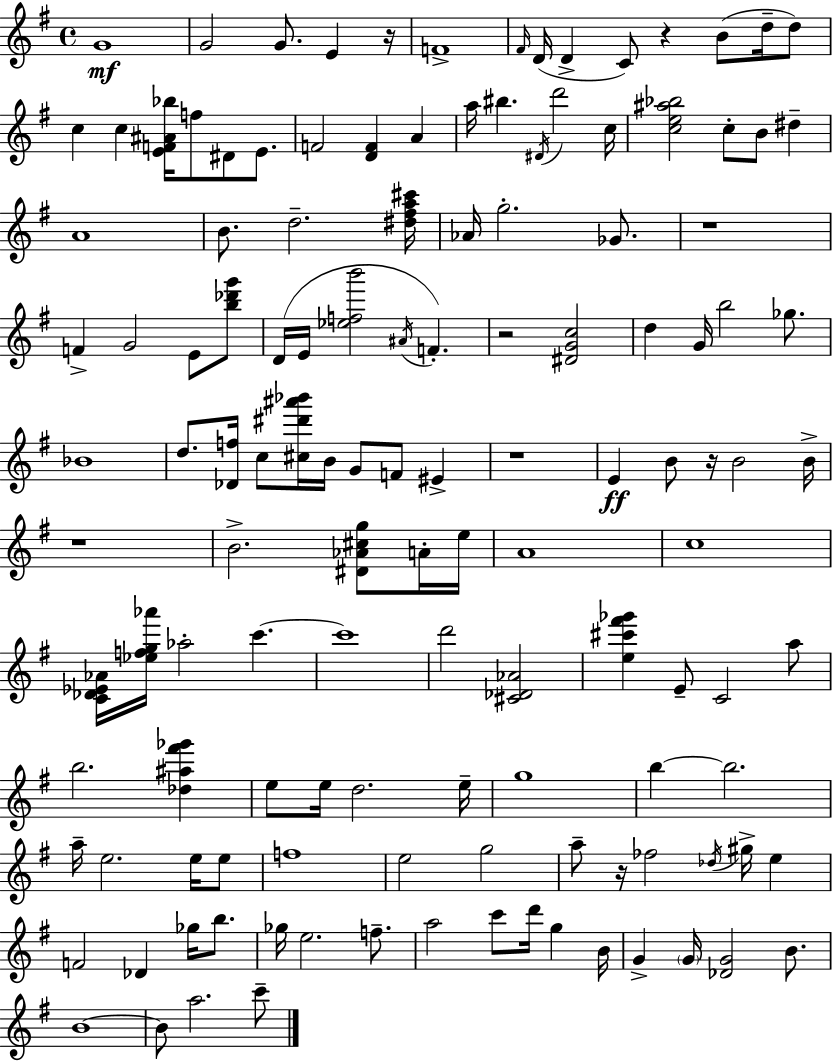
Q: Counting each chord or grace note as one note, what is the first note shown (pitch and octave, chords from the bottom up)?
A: G4